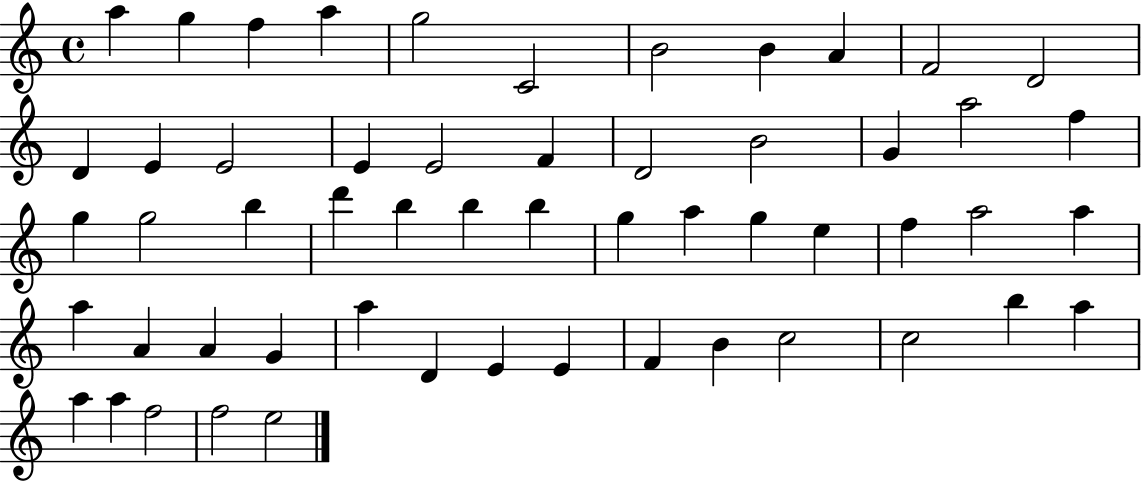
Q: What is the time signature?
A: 4/4